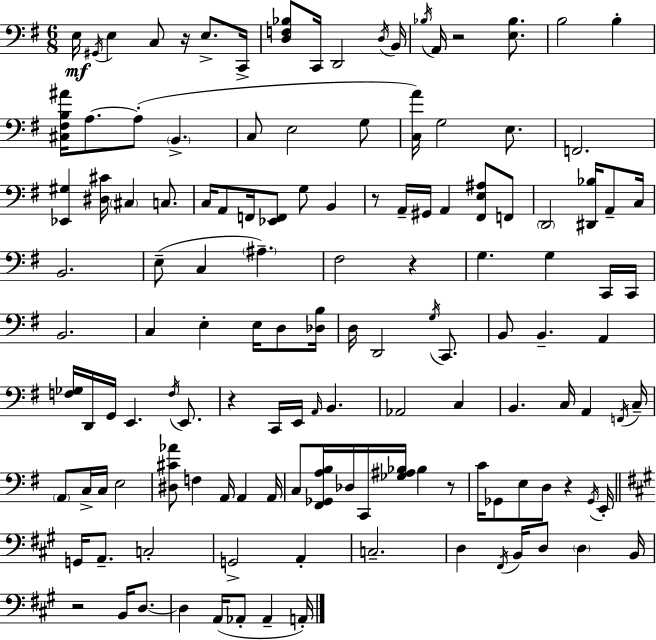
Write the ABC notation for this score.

X:1
T:
M:6/8
L:1/8
K:G clef=bass
!mf!E,/2 {/^G,,/2} E,2 C, z/2 !accent!E,3/2 !accent!C,,/2 | [D,=F,_B,] C,,/2 D,,4 {/D,/2} =B,,/2 | {/_B,/2} A,,/2 z4 [E,_B,]3/2 | B,4 .B,2 |
[^C,F,B,^A]/2 =A,3/2- (.=A, !accent!B,,3 | C, E,4 G, | [C,A]/2) G,4 E,3/2 | =F,,6 |
[_E,,^G,]2 [^D,^C]/2 ^C,2 =C,3/2 | C,/2 A,, =F,,/2 [_E,,=F,,] G, B,,2 | z !tenuto!A,,/2 ^G,,/2 A,,2 [F,,E,^A,] =F,, | D,,4 [^D,,_B,]/2 !tenuto!A,, C,/2 |
B,,6 | (!tenuto!E, C,2 !tenuto!^A,3) | F,4 z2 | G,3 G,2 C,,/2 C,,/2 |
B,,6 | C,2 .E,2 E,/2 D, [_D,B,]/2 | D,/2 D,,4 {/G,/2} C,,3/2 | B,, !tenuto!B,,3 A,,2 |
[=F,_G,]/2 D,,/2 =G,,/2 E,,3 {/=F,/2} E,,3/2 | z2 C,,/2 E,,/2 {A,,/2} B,,3 | _A,,4 C,2 | B,,3 C,/2 A,,2 {/=F,,/2} !tenuto!C,/2 |
A,, !accent!C,/2 C,/2 E,4 | [^D,^C_A] =F,2 =A,,/2 =A,,2 =A,,/2 | C, [F,,_G,,A,B,]/2 _D,/2 C,,/2 [_G,^A,_B,]/2 _B,2 z | C/2 _G,, E, D, z2 {/_G,,/2} .E,,/2 ||
K:A clef=bass
=G,,/2 !tenuto!A,,3/2 .=C,4 | !accent!=G,,4 .A,,2 | !tenuto!=C,6 | D,2 {/F,,/2} B,,/2 D, D,2 B,,/2 |
z4 B,,/2 D,3/2- | D,2 (A,,/2 ._A,, !tenuto!_A,,2 .=A,,/2) |]